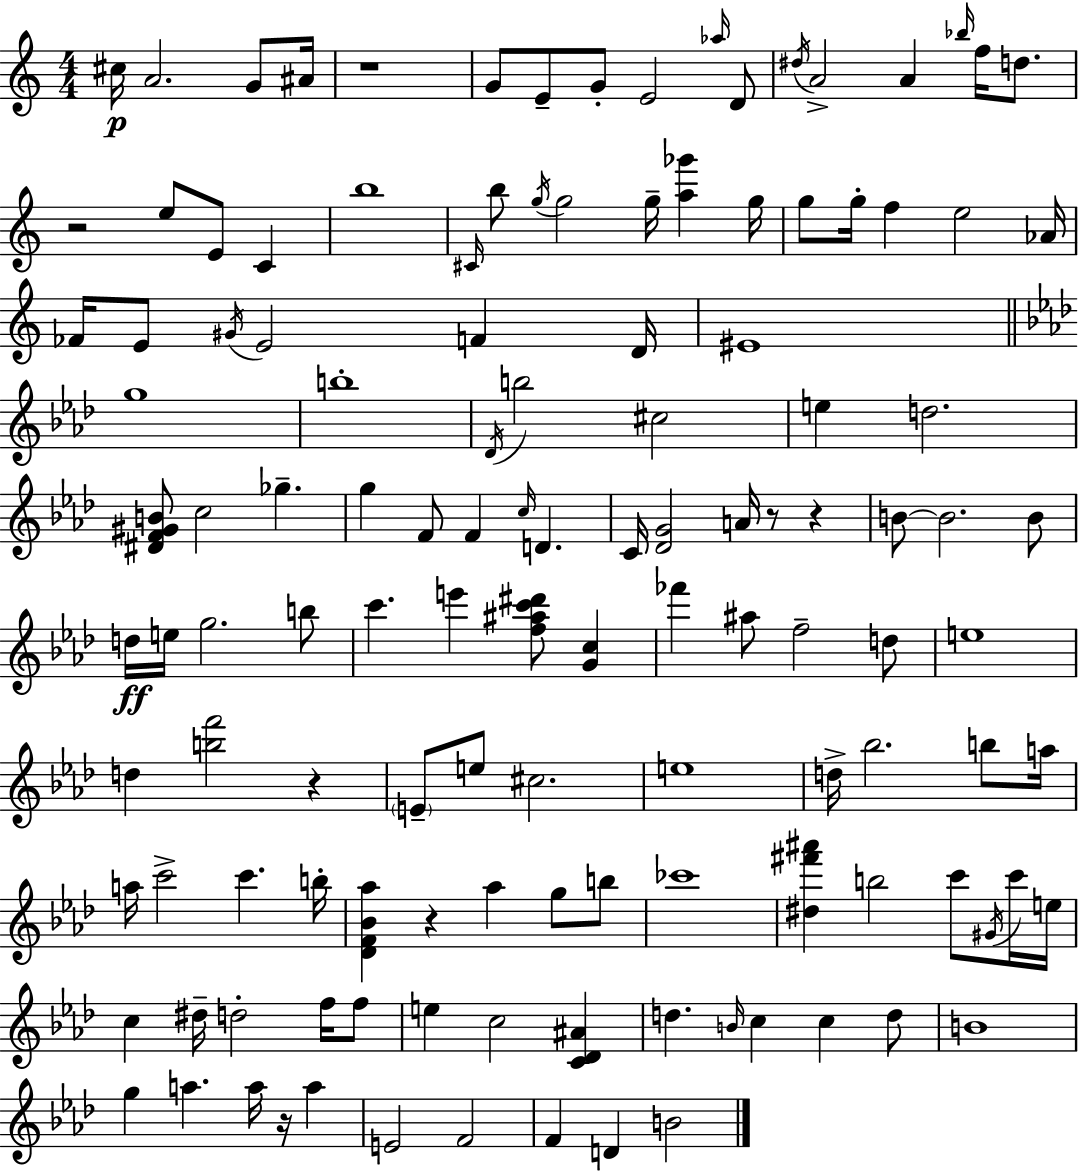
C#5/s A4/h. G4/e A#4/s R/w G4/e E4/e G4/e E4/h {Ab5/s} D4/e {D#5/s} A4/h A4/q {Bb5/s} F5/s D5/e. R/h E5/e E4/e C4/q B5/w {C#4/s} B5/e {G5/s} G5/h G5/s [A5,Gb6]/q G5/s G5/e G5/s F5/q E5/h Ab4/s Fb4/s E4/e {G#4/s} E4/h F4/q D4/s E#4/w G5/w B5/w {Db4/s} B5/h C#5/h E5/q D5/h. [D#4,F4,G#4,B4]/e C5/h Gb5/q. G5/q F4/e F4/q {C5/s} D4/q. C4/s [Db4,G4]/h A4/s R/e R/q B4/e B4/h. B4/e D5/s E5/s G5/h. B5/e C6/q. E6/q [F5,A#5,C6,D#6]/e [G4,C5]/q Fb6/q A#5/e F5/h D5/e E5/w D5/q [B5,F6]/h R/q E4/e E5/e C#5/h. E5/w D5/s Bb5/h. B5/e A5/s A5/s C6/h C6/q. B5/s [Db4,F4,Bb4,Ab5]/q R/q Ab5/q G5/e B5/e Cb6/w [D#5,F#6,A#6]/q B5/h C6/e {G#4/s} C6/s E5/s C5/q D#5/s D5/h F5/s F5/e E5/q C5/h [C4,Db4,A#4]/q D5/q. {B4/s} C5/q C5/q D5/e B4/w G5/q A5/q. A5/s R/s A5/q E4/h F4/h F4/q D4/q B4/h